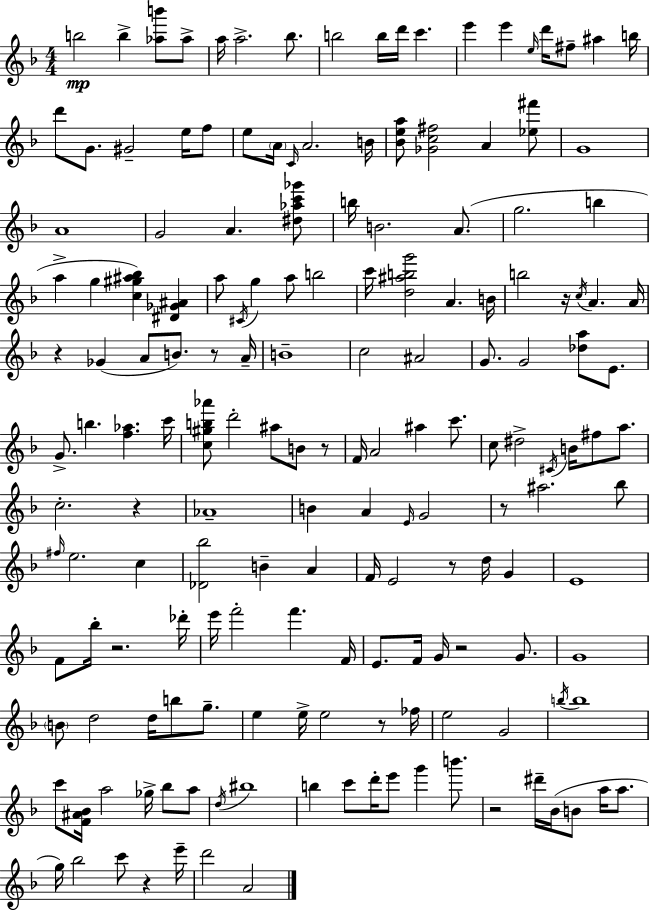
{
  \clef treble
  \numericTimeSignature
  \time 4/4
  \key d \minor
  b''2\mp b''4-> <aes'' b'''>8 aes''8-> | a''16 a''2.-> bes''8. | b''2 b''16 d'''16 c'''4. | e'''4 e'''4 \grace { e''16 } d'''16 fis''8-- ais''4 b''16 | \break d'''8 g'8. gis'2-- e''16 f''8 | e''8 \parenthesize a'16 \grace { c'16 } a'2. b'16 | <bes' e'' a''>8 <ges' c'' fis''>2 a'4 <ees'' fis'''>8 | g'1 | \break a'1 | g'2 a'4. <dis'' aes'' c''' ges'''>8 | b''16 b'2. a'8.( | g''2. b''4 | \break a''4-> g''4 <c'' gis'' ais'' bes''>4) <dis' ges' ais'>4 | a''8 \acciaccatura { cis'16 } g''4 a''8 b''2 | c'''16 <d'' ais'' b'' g'''>2 a'4. b'16 | b''2 r16 \acciaccatura { c''16 } a'4. a'16 | \break r4 ges'4( a'8 b'8.) r8 a'16-- | b'1-- | c''2 ais'2 | g'8. g'2 <des'' a''>8 e'8. | \break g'8.-> b''4. <f'' aes''>4. c'''16 | <c'' gis'' b'' aes'''>8 d'''2-. ais''8 b'8 r8 | f'16 a'2 ais''4 c'''8. | c''8 dis''2-> \acciaccatura { cis'16 } b'16 fis''8 a''8. | \break c''2.-. r4 | aes'1-- | b'4 a'4 \grace { e'16 } g'2 | r8 ais''2. bes''8 | \break \grace { fis''16 } e''2. c''4 | <des' bes''>2 b'4-- a'4 | f'16 e'2 r8 d''16 g'4 | e'1 | \break f'8 bes''16-. r2. des'''16-. | e'''16 f'''2-. f'''4. f'16 | e'8. f'16 g'16 r2 g'8. | g'1 | \break \parenthesize b'8 d''2 d''16 b''8 g''8.-- | e''4 e''16-> e''2 r8 fes''16 | e''2 g'2 | \acciaccatura { b''16 } b''1 | \break c'''8 <f' ais' bes'>16 a''2 ges''16-> bes''8 a''8 | \acciaccatura { d''16 } bis''1 | b''4 c'''8 d'''16-. e'''8 g'''4 b'''8. | r2 dis'''16-- bes'16( b'8 a''16 a''8. | \break g''16) bes''2 c'''8 r4 e'''16-- | d'''2 a'2 | \bar "|."
}